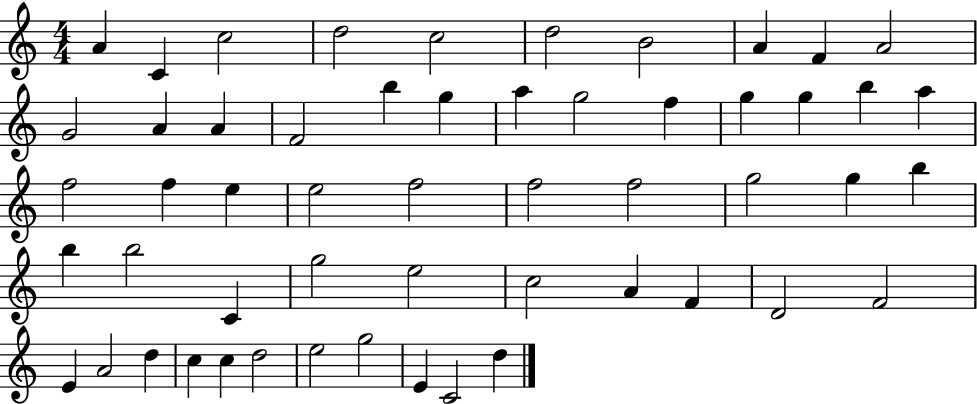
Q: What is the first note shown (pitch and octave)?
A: A4